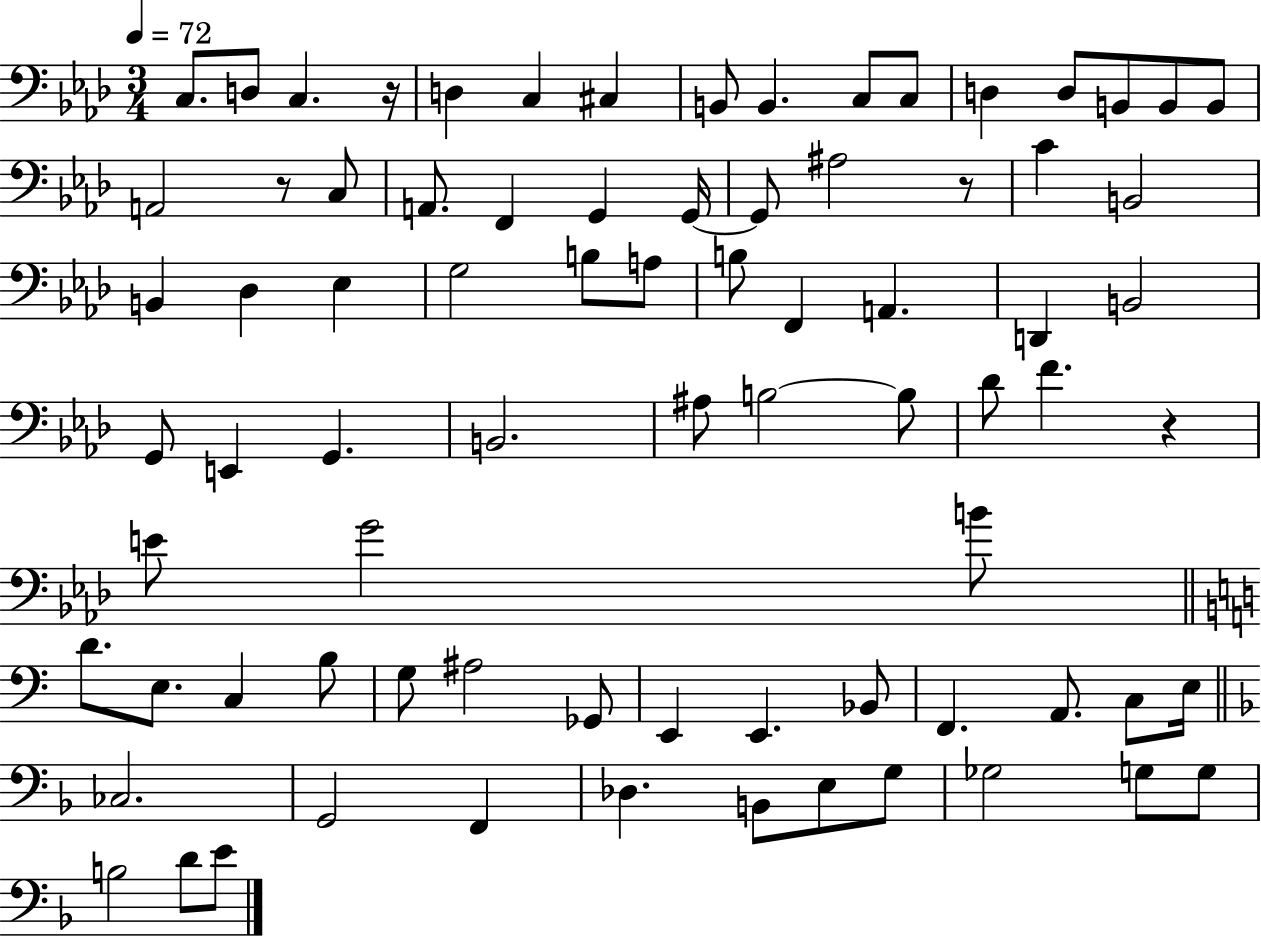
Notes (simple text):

C3/e. D3/e C3/q. R/s D3/q C3/q C#3/q B2/e B2/q. C3/e C3/e D3/q D3/e B2/e B2/e B2/e A2/h R/e C3/e A2/e. F2/q G2/q G2/s G2/e A#3/h R/e C4/q B2/h B2/q Db3/q Eb3/q G3/h B3/e A3/e B3/e F2/q A2/q. D2/q B2/h G2/e E2/q G2/q. B2/h. A#3/e B3/h B3/e Db4/e F4/q. R/q E4/e G4/h B4/e D4/e. E3/e. C3/q B3/e G3/e A#3/h Gb2/e E2/q E2/q. Bb2/e F2/q. A2/e. C3/e E3/s Cb3/h. G2/h F2/q Db3/q. B2/e E3/e G3/e Gb3/h G3/e G3/e B3/h D4/e E4/e